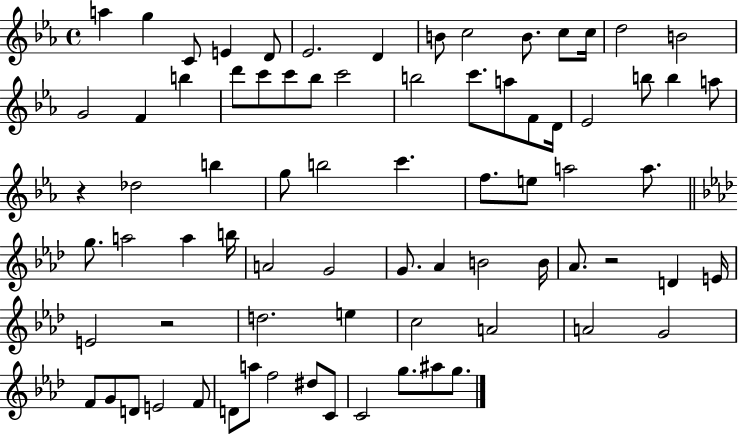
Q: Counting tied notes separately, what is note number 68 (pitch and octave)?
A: F5